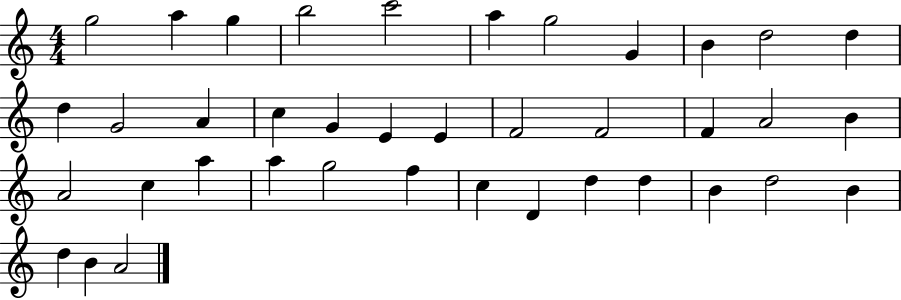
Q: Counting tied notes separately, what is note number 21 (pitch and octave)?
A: F4